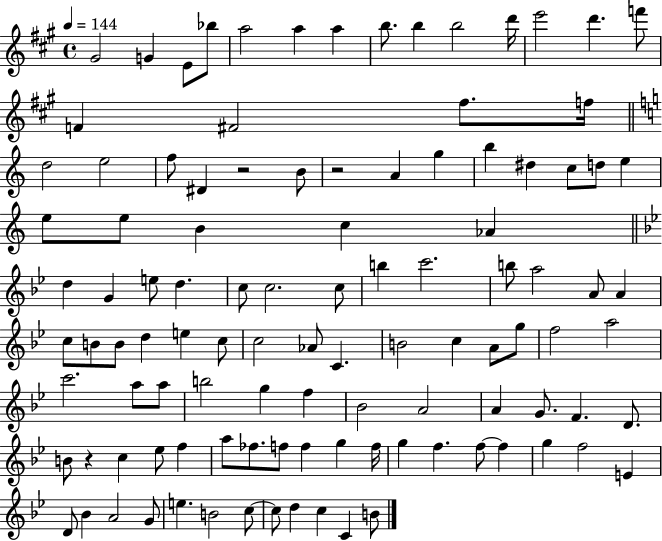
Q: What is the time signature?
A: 4/4